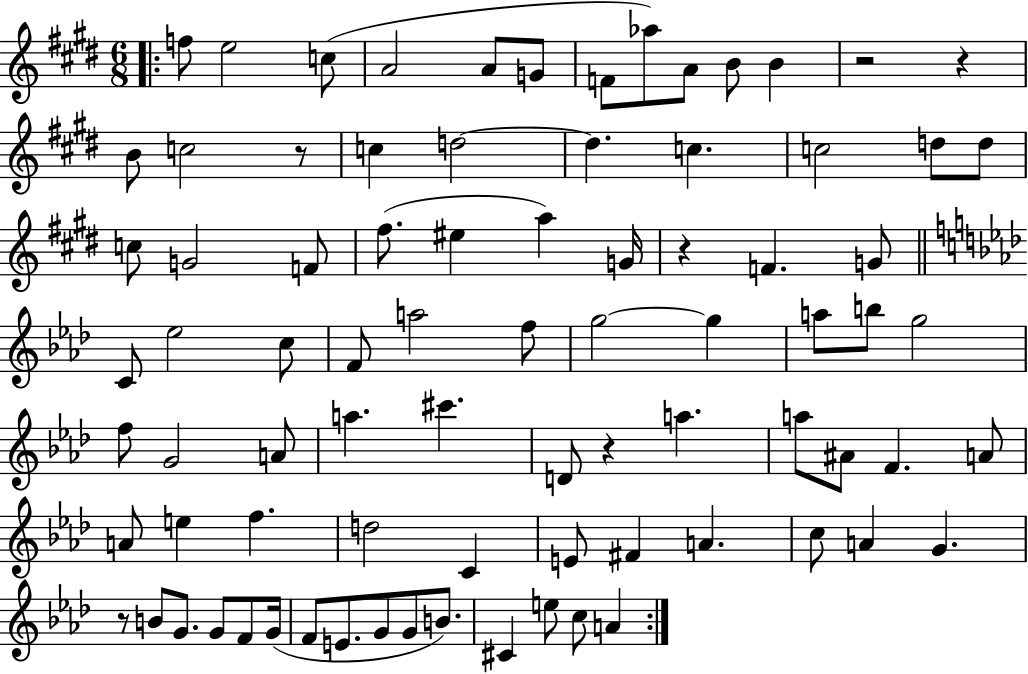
F5/e E5/h C5/e A4/h A4/e G4/e F4/e Ab5/e A4/e B4/e B4/q R/h R/q B4/e C5/h R/e C5/q D5/h D5/q. C5/q. C5/h D5/e D5/e C5/e G4/h F4/e F#5/e. E#5/q A5/q G4/s R/q F4/q. G4/e C4/e Eb5/h C5/e F4/e A5/h F5/e G5/h G5/q A5/e B5/e G5/h F5/e G4/h A4/e A5/q. C#6/q. D4/e R/q A5/q. A5/e A#4/e F4/q. A4/e A4/e E5/q F5/q. D5/h C4/q E4/e F#4/q A4/q. C5/e A4/q G4/q. R/e B4/e G4/e. G4/e F4/e G4/s F4/e E4/e. G4/e G4/e B4/e. C#4/q E5/e C5/e A4/q